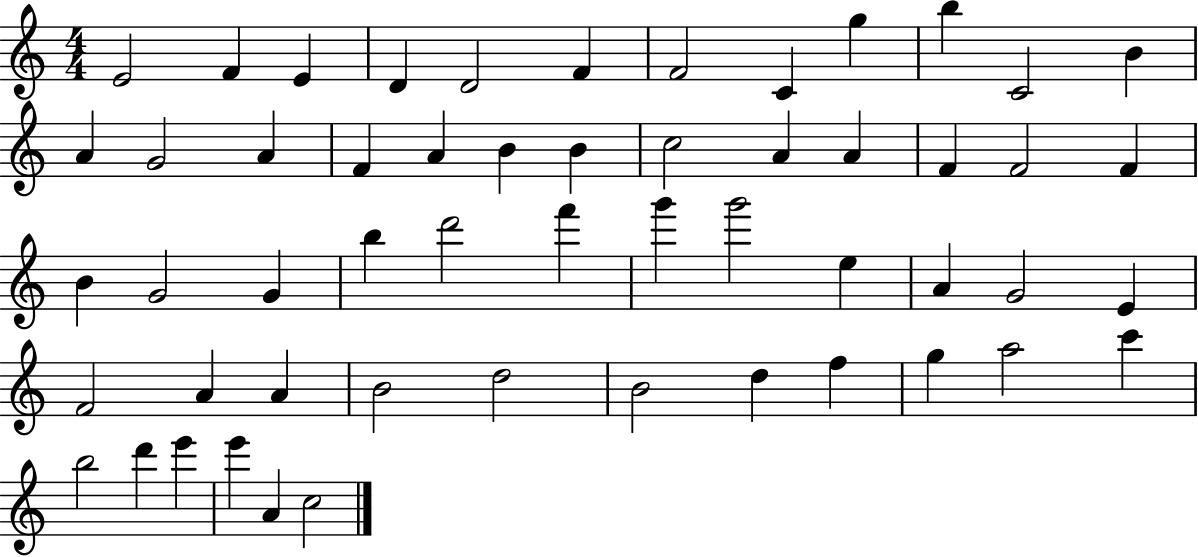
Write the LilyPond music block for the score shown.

{
  \clef treble
  \numericTimeSignature
  \time 4/4
  \key c \major
  e'2 f'4 e'4 | d'4 d'2 f'4 | f'2 c'4 g''4 | b''4 c'2 b'4 | \break a'4 g'2 a'4 | f'4 a'4 b'4 b'4 | c''2 a'4 a'4 | f'4 f'2 f'4 | \break b'4 g'2 g'4 | b''4 d'''2 f'''4 | g'''4 g'''2 e''4 | a'4 g'2 e'4 | \break f'2 a'4 a'4 | b'2 d''2 | b'2 d''4 f''4 | g''4 a''2 c'''4 | \break b''2 d'''4 e'''4 | e'''4 a'4 c''2 | \bar "|."
}